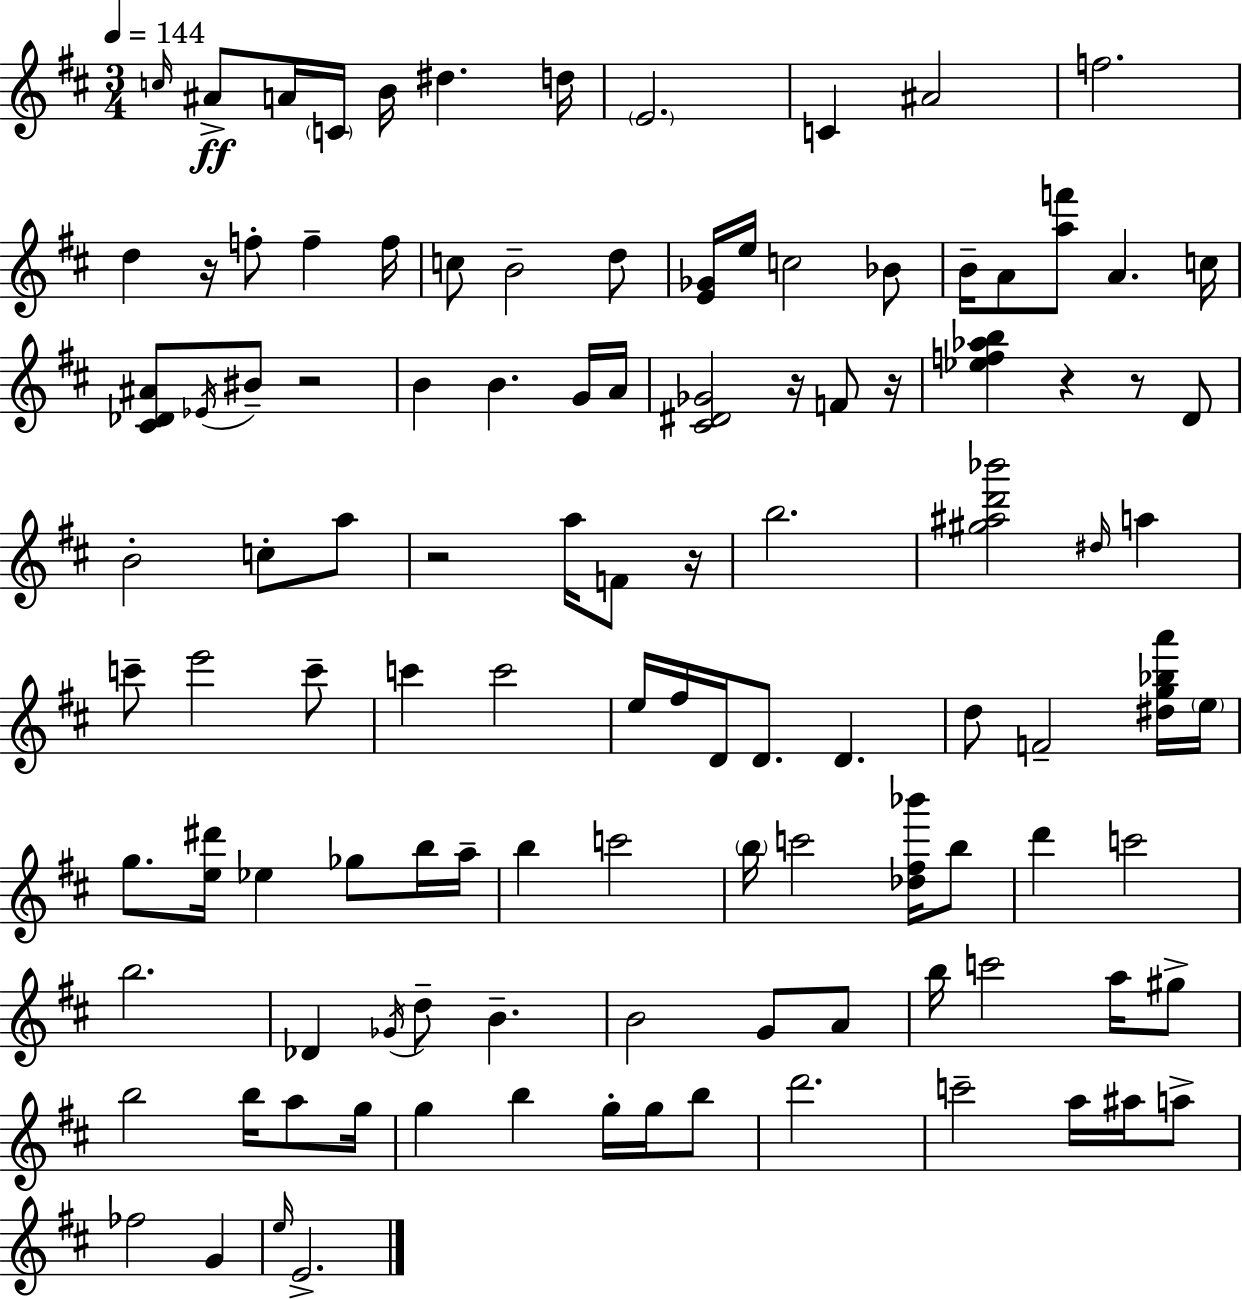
{C5/s} A#4/e A4/s C4/s B4/s D#5/q. D5/s E4/h. C4/q A#4/h F5/h. D5/q R/s F5/e F5/q F5/s C5/e B4/h D5/e [E4,Gb4]/s E5/s C5/h Bb4/e B4/s A4/e [A5,F6]/e A4/q. C5/s [C#4,Db4,A#4]/e {Eb4/s} B#4/e R/h B4/q B4/q. G4/s A4/s [C#4,D#4,Gb4]/h R/s F4/e R/s [Eb5,F5,Ab5,B5]/q R/q R/e D4/e B4/h C5/e A5/e R/h A5/s F4/e R/s B5/h. [G#5,A#5,D6,Bb6]/h {D#5/s} A5/q C6/e E6/h C6/e C6/q C6/h E5/s F#5/s D4/s D4/e. D4/q. D5/e F4/h [D#5,G5,Bb5,A6]/s E5/s G5/e. [E5,D#6]/s Eb5/q Gb5/e B5/s A5/s B5/q C6/h B5/s C6/h [Db5,F#5,Bb6]/s B5/e D6/q C6/h B5/h. Db4/q {Gb4/s} D5/e B4/q. B4/h G4/e A4/e B5/s C6/h A5/s G#5/e B5/h B5/s A5/e G5/s G5/q B5/q G5/s G5/s B5/e D6/h. C6/h A5/s A#5/s A5/e Fb5/h G4/q {E5/s} E4/h.